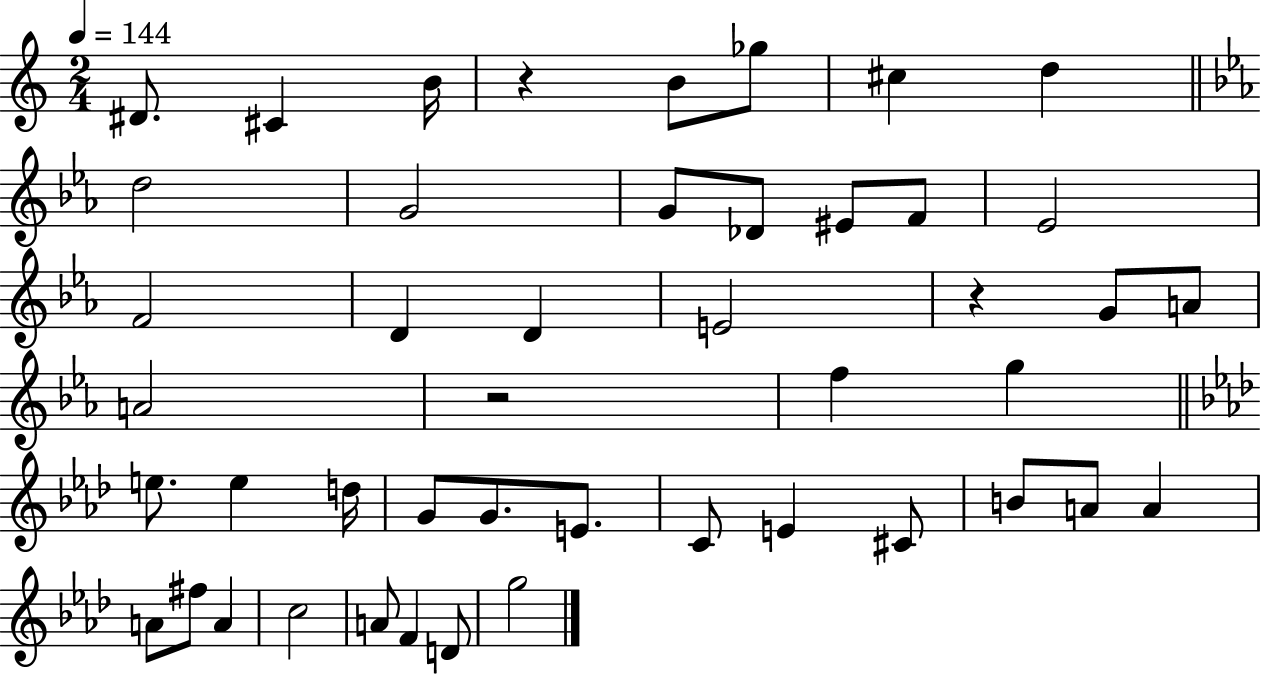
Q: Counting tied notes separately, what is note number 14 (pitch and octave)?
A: Eb4